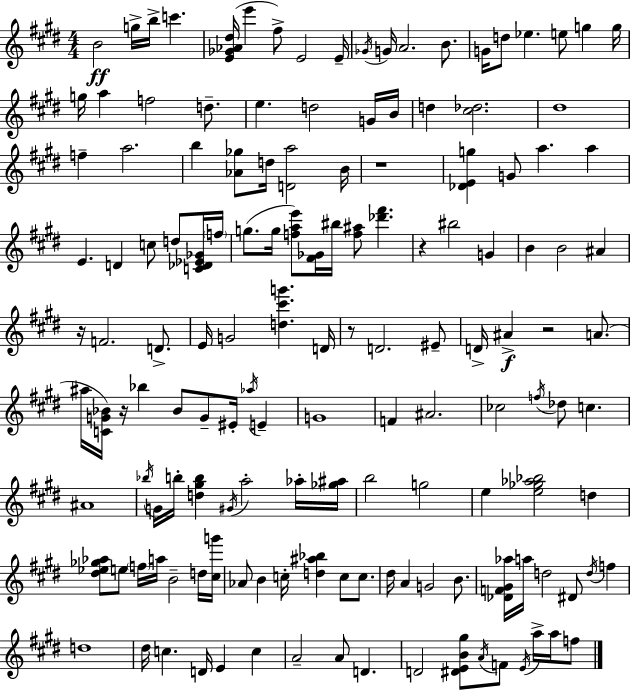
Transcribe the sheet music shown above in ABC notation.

X:1
T:
M:4/4
L:1/8
K:E
!ff!B4 !accent!=g/2 !accent!b/2 =c'3 | ([E_G_Ad]/2 e'2 !accent!f) E4 !tenuto!E/2 | {/_G/2} =G/2 A6 B3/2 | =G/2 =d _e3 =e =g2 =g/2 |
=g/2 a2 =f4 !tenuto!=d3/2 | e3 =d4 =G/2 B/2 | =d2 [c_d]6 | d8 |
!tenuto!=f2 a6 | b2 [_A_g] =d/2 [=D=a]4 B/2 | z8 | [_DE=g]2 =G a3 a2 |
E3 =D2 =c =d [=C_D_E_G]/2 =f/2 | (=g3/2 =g/2 [=fae']) [^F_G]/2 ^b/2 [=f^a] [_d'^f']3 | z2 ^b4 =G2 | B2 B4 ^A2 |
z/2 =F6 !accent!=D3/2 | E/2 =G4 [=dc'=g']3 =D/2 | z =D6 !tenuto!^E | !accent!=D/2 !f!!accent!^A2 z4 (=A3/2 |
^a/2 [=C=G_B]/2) z/2 _b2 _B !tenuto!=G .^E/2 {/_a/2} !tenuto!=E2 | =G8 | =F2 ^A6 | _c4 {/=f/2} _d =c3 |
^A8 | {/_b/2} =G/2 .=b/2 [=d^g=b]2 {/^G/2} .a4 ._a/2 [_g^a]/2 | b4 =g4 | e2 [e_g_a_b]4 =d2 |
[d_e_g_a] =e =f/2 =a/2 !tenuto!B4 =d/2 [c=g']/2 | _A B2 .=c/2 [=d^a_b]2 =c =c3/2 | d/2 A2 =G4 B3/2 | [_D=FG_a]/2 =a/2 =d4 ^D {/=d/2} =f2 |
=d8 | d/2 =c3 =D/2 E2 =c2 | !tenuto!A4 A =D3 | =D4 [^DEBg] {/A/2} =F {/E/2} !accent!a/2 a/2 =f |]